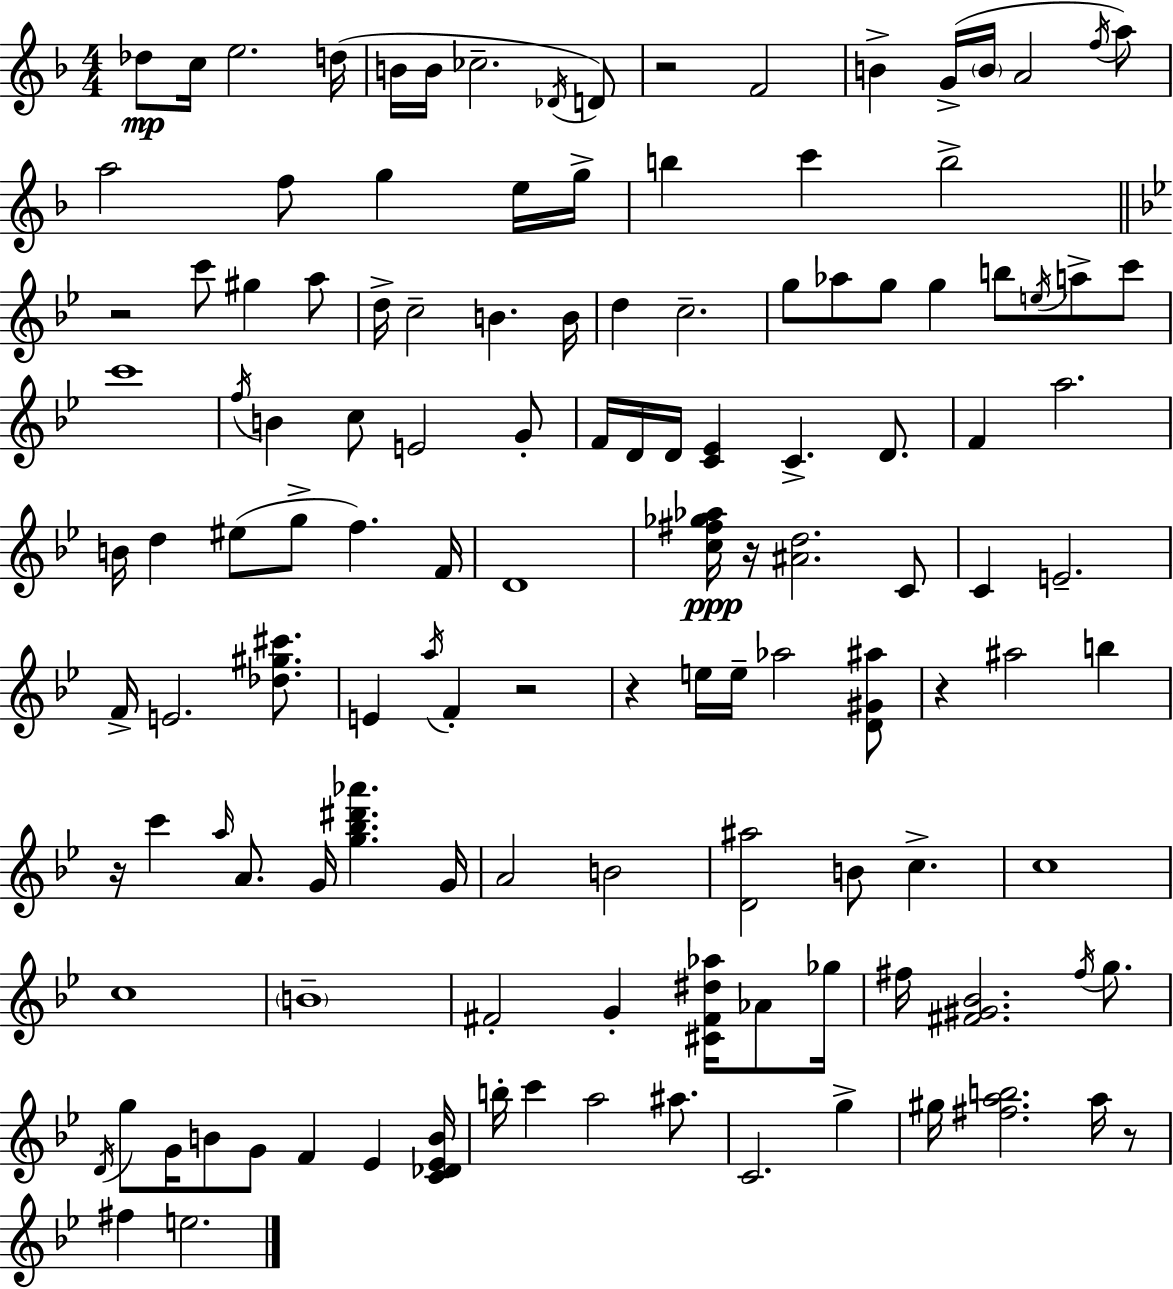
{
  \clef treble
  \numericTimeSignature
  \time 4/4
  \key d \minor
  des''8\mp c''16 e''2. d''16( | b'16 b'16 ces''2.-- \acciaccatura { des'16 }) d'8 | r2 f'2 | b'4-> g'16->( \parenthesize b'16 a'2 \acciaccatura { f''16 }) a''8 | \break a''2 f''8 g''4 e''16 g''16-> | b''4 c'''4 b''2-> | \bar "||" \break \key bes \major r2 c'''8 gis''4 a''8 | d''16-> c''2-- b'4. b'16 | d''4 c''2.-- | g''8 aes''8 g''8 g''4 b''8 \acciaccatura { e''16 } a''8-> c'''8 | \break c'''1 | \acciaccatura { f''16 } b'4 c''8 e'2 g'8-. | f'16 d'16 d'16 <c' ees'>4 c'4.-> d'8. | f'4 a''2. | \break b'16 d''4 eis''8( g''8-> f''4.) f'16 | d'1 | <c'' fis'' ges'' aes''>16\ppp r16 <ais' d''>2. c'8 | c'4 e'2.-- | \break f'16-> e'2. <des'' gis'' cis'''>8. | e'4 \acciaccatura { a''16 } f'4-. r2 | r4 e''16 e''16-- aes''2 <d' gis' ais''>8 | r4 ais''2 b''4 | \break r16 c'''4 \grace { a''16 } a'8. g'16 <g'' bes'' dis''' aes'''>4. g'16 | a'2 b'2 | <d' ais''>2 b'8 c''4.-> | c''1 | \break c''1 | \parenthesize b'1-- | fis'2-. g'4-. <cis' fis' dis'' aes''>16 aes'8 ges''16 | fis''16 <fis' gis' bes'>2. \acciaccatura { fis''16 } g''8. | \break \acciaccatura { d'16 } g''8 g'16 b'8 g'8 f'4 ees'4 <c' des' ees' b'>16 | b''16-. c'''4 a''2 ais''8. | c'2. g''4-> | gis''16 <fis'' a'' b''>2. a''16 r8 | \break fis''4 e''2. | \bar "|."
}